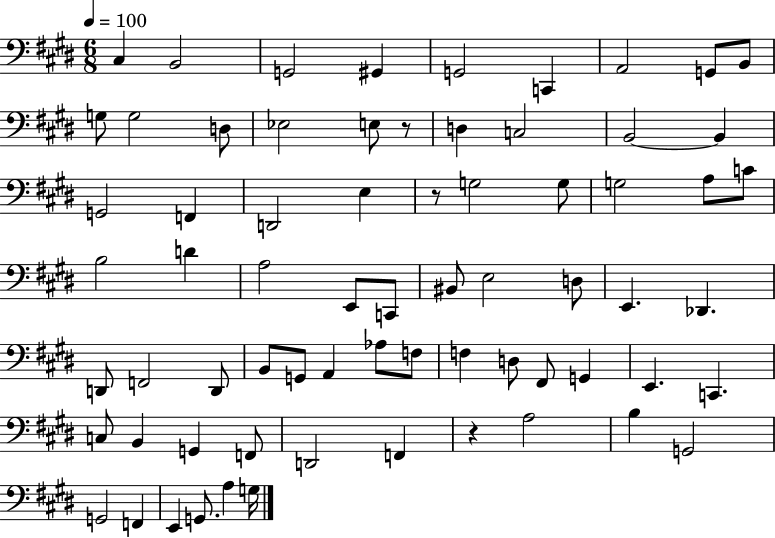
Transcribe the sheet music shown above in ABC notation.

X:1
T:
M:6/8
L:1/8
Q:1/4=100
K:E clef=bass
C,2 B,,4 | =G,,4 ^G,,2 | =G,,4 =C,,2 | A,,4 =G,, B,, |
=G, =G,4 =D, | _E,4 =E, z | =D,2 =C,4 | B,,4- B,,2 |
=G,,4 =F,,2 | =D,,4 E,2 | z =G,4 =G, | =G,4 A, =C |
B,4 =D2 | A,4 E,, =C,, | ^B,, E,4 =D, | E,,3 _D,,3 |
=D,, =F,,4 =D,, | B,, =G,, A,,2 _A, =F, | =F,2 =D, ^F,, =G,,2 | E,,3 =C,,3 |
=C, B,,2 =G,,2 =F,, | =D,,4 =F,,2 | z2 A,4 | B,2 =G,,4 |
=G,,4 =F,,2 | E,,2 =G,,3/2 A,2 =G,/2 |]